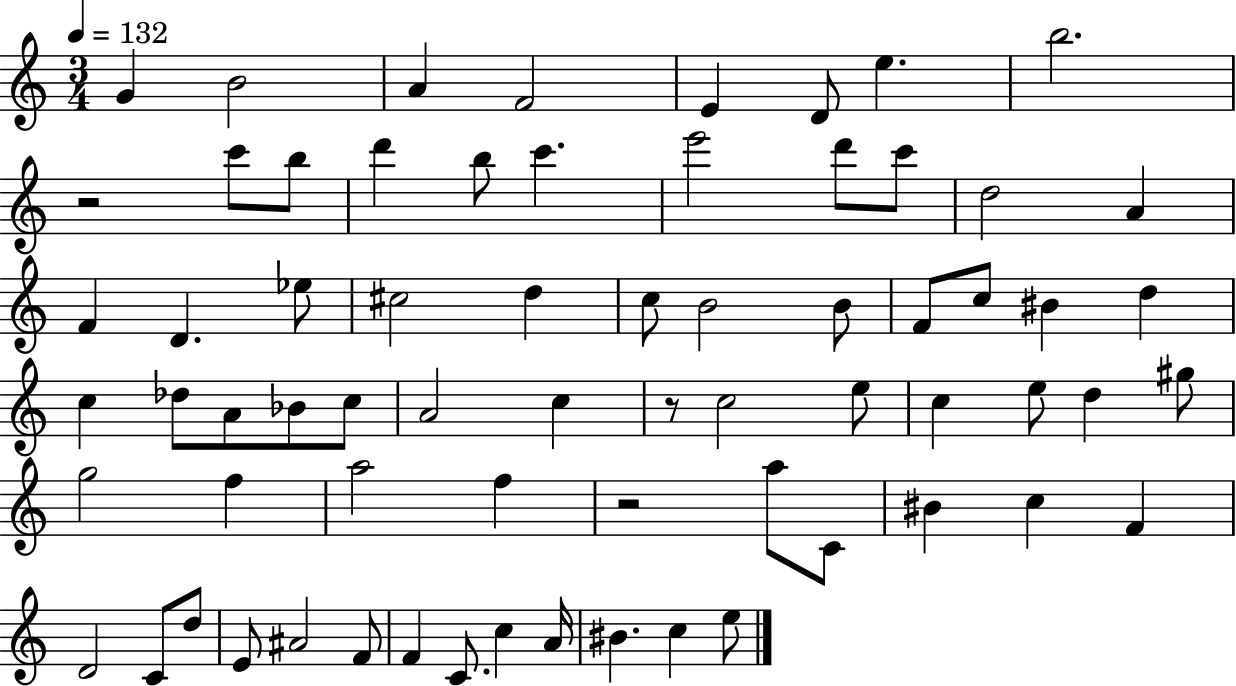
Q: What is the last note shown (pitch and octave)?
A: E5